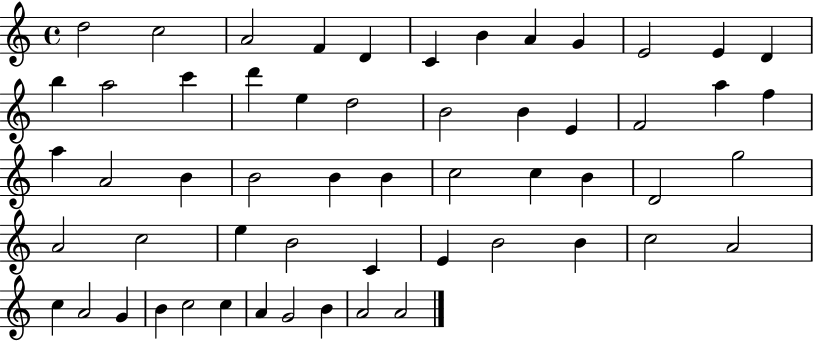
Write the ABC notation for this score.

X:1
T:
M:C
L:1/8
K:C
d4 c4 | A4 F2 D2 | C2 B2 A2 G2 | E4 E2 D2 |
b2 a4 c'2 | d'2 e2 d4 | B4 B2 E2 | F4 a2 f2 |
a2 A4 B2 | B4 B2 B2 | c4 c2 B2 | D4 g4 |
A4 c4 | e2 B4 C2 | E2 B4 B2 | c4 A4 |
c2 A4 G2 | B2 c4 c2 | A2 G4 B2 | A4 A4 |]